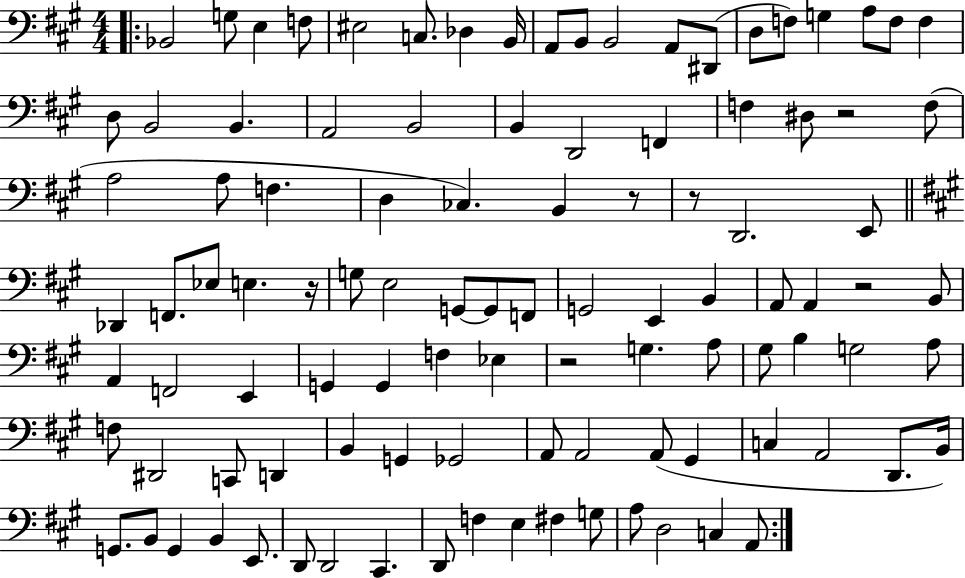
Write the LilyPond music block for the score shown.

{
  \clef bass
  \numericTimeSignature
  \time 4/4
  \key a \major
  \repeat volta 2 { \bar ".|:" bes,2 g8 e4 f8 | eis2 c8. des4 b,16 | a,8 b,8 b,2 a,8 dis,8( | d8 f8) g4 a8 f8 f4 | \break d8 b,2 b,4. | a,2 b,2 | b,4 d,2 f,4 | f4 dis8 r2 f8( | \break a2 a8 f4. | d4 ces4.) b,4 r8 | r8 d,2. e,8 | \bar "||" \break \key a \major des,4 f,8. ees8 e4. r16 | g8 e2 g,8~ g,8 f,8 | g,2 e,4 b,4 | a,8 a,4 r2 b,8 | \break a,4 f,2 e,4 | g,4 g,4 f4 ees4 | r2 g4. a8 | gis8 b4 g2 a8 | \break f8 dis,2 c,8 d,4 | b,4 g,4 ges,2 | a,8 a,2 a,8( gis,4 | c4 a,2 d,8. b,16) | \break g,8. b,8 g,4 b,4 e,8. | d,8 d,2 cis,4. | d,8 f4 e4 fis4 g8 | a8 d2 c4 a,8 | \break }
}